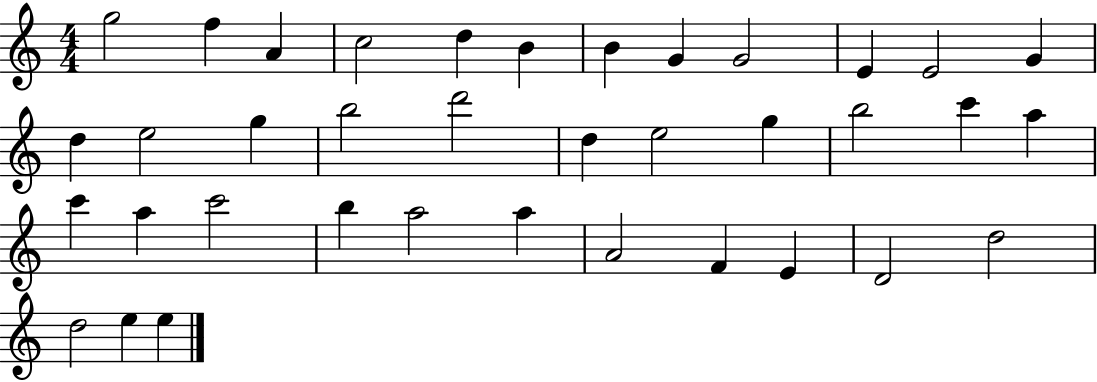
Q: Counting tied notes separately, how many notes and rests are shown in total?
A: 37